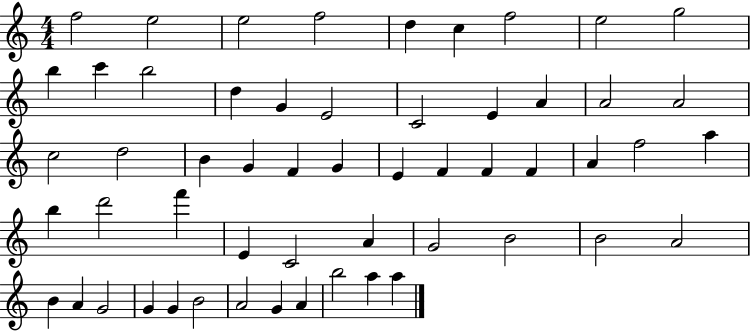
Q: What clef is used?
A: treble